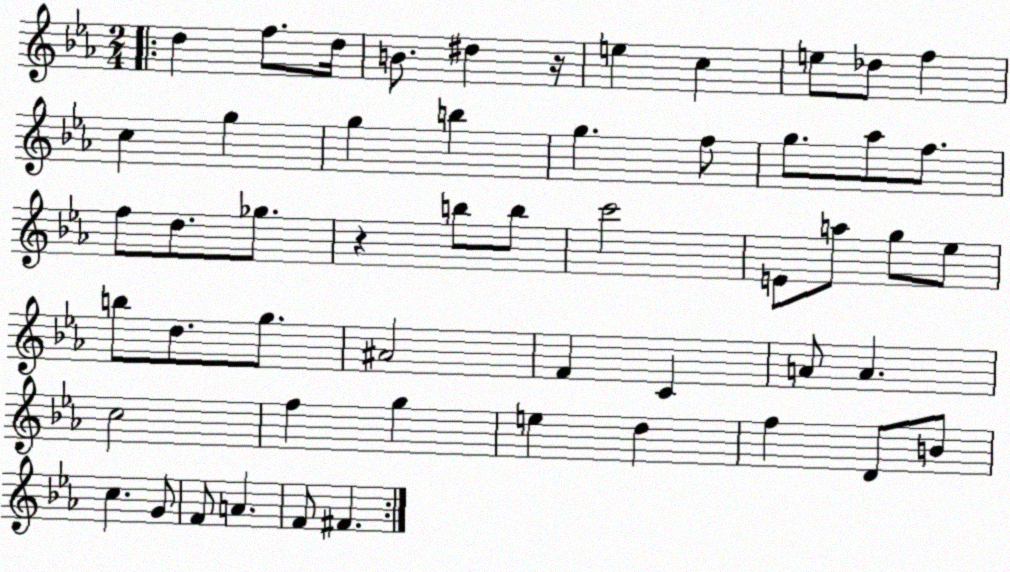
X:1
T:
M:2/4
L:1/8
K:Eb
|: d2 f3/2 d/2 | =B3/2 ^d2 z/2 | =e2 c2 | =e _d f2 |
c2 g2 | g2 =b2 | g3 f | g3/2 a f3/2 |
f d3/2 _g3/2 | z2 =b =b | c'4 | =E =a g _e |
=b d3/2 g3/2 | ^A4 | F2 C2 | =A =A3 |
c4 | f2 g2 | =e2 d2 | f2 D =B |
c3 G | F =A3 | F ^F3 :|